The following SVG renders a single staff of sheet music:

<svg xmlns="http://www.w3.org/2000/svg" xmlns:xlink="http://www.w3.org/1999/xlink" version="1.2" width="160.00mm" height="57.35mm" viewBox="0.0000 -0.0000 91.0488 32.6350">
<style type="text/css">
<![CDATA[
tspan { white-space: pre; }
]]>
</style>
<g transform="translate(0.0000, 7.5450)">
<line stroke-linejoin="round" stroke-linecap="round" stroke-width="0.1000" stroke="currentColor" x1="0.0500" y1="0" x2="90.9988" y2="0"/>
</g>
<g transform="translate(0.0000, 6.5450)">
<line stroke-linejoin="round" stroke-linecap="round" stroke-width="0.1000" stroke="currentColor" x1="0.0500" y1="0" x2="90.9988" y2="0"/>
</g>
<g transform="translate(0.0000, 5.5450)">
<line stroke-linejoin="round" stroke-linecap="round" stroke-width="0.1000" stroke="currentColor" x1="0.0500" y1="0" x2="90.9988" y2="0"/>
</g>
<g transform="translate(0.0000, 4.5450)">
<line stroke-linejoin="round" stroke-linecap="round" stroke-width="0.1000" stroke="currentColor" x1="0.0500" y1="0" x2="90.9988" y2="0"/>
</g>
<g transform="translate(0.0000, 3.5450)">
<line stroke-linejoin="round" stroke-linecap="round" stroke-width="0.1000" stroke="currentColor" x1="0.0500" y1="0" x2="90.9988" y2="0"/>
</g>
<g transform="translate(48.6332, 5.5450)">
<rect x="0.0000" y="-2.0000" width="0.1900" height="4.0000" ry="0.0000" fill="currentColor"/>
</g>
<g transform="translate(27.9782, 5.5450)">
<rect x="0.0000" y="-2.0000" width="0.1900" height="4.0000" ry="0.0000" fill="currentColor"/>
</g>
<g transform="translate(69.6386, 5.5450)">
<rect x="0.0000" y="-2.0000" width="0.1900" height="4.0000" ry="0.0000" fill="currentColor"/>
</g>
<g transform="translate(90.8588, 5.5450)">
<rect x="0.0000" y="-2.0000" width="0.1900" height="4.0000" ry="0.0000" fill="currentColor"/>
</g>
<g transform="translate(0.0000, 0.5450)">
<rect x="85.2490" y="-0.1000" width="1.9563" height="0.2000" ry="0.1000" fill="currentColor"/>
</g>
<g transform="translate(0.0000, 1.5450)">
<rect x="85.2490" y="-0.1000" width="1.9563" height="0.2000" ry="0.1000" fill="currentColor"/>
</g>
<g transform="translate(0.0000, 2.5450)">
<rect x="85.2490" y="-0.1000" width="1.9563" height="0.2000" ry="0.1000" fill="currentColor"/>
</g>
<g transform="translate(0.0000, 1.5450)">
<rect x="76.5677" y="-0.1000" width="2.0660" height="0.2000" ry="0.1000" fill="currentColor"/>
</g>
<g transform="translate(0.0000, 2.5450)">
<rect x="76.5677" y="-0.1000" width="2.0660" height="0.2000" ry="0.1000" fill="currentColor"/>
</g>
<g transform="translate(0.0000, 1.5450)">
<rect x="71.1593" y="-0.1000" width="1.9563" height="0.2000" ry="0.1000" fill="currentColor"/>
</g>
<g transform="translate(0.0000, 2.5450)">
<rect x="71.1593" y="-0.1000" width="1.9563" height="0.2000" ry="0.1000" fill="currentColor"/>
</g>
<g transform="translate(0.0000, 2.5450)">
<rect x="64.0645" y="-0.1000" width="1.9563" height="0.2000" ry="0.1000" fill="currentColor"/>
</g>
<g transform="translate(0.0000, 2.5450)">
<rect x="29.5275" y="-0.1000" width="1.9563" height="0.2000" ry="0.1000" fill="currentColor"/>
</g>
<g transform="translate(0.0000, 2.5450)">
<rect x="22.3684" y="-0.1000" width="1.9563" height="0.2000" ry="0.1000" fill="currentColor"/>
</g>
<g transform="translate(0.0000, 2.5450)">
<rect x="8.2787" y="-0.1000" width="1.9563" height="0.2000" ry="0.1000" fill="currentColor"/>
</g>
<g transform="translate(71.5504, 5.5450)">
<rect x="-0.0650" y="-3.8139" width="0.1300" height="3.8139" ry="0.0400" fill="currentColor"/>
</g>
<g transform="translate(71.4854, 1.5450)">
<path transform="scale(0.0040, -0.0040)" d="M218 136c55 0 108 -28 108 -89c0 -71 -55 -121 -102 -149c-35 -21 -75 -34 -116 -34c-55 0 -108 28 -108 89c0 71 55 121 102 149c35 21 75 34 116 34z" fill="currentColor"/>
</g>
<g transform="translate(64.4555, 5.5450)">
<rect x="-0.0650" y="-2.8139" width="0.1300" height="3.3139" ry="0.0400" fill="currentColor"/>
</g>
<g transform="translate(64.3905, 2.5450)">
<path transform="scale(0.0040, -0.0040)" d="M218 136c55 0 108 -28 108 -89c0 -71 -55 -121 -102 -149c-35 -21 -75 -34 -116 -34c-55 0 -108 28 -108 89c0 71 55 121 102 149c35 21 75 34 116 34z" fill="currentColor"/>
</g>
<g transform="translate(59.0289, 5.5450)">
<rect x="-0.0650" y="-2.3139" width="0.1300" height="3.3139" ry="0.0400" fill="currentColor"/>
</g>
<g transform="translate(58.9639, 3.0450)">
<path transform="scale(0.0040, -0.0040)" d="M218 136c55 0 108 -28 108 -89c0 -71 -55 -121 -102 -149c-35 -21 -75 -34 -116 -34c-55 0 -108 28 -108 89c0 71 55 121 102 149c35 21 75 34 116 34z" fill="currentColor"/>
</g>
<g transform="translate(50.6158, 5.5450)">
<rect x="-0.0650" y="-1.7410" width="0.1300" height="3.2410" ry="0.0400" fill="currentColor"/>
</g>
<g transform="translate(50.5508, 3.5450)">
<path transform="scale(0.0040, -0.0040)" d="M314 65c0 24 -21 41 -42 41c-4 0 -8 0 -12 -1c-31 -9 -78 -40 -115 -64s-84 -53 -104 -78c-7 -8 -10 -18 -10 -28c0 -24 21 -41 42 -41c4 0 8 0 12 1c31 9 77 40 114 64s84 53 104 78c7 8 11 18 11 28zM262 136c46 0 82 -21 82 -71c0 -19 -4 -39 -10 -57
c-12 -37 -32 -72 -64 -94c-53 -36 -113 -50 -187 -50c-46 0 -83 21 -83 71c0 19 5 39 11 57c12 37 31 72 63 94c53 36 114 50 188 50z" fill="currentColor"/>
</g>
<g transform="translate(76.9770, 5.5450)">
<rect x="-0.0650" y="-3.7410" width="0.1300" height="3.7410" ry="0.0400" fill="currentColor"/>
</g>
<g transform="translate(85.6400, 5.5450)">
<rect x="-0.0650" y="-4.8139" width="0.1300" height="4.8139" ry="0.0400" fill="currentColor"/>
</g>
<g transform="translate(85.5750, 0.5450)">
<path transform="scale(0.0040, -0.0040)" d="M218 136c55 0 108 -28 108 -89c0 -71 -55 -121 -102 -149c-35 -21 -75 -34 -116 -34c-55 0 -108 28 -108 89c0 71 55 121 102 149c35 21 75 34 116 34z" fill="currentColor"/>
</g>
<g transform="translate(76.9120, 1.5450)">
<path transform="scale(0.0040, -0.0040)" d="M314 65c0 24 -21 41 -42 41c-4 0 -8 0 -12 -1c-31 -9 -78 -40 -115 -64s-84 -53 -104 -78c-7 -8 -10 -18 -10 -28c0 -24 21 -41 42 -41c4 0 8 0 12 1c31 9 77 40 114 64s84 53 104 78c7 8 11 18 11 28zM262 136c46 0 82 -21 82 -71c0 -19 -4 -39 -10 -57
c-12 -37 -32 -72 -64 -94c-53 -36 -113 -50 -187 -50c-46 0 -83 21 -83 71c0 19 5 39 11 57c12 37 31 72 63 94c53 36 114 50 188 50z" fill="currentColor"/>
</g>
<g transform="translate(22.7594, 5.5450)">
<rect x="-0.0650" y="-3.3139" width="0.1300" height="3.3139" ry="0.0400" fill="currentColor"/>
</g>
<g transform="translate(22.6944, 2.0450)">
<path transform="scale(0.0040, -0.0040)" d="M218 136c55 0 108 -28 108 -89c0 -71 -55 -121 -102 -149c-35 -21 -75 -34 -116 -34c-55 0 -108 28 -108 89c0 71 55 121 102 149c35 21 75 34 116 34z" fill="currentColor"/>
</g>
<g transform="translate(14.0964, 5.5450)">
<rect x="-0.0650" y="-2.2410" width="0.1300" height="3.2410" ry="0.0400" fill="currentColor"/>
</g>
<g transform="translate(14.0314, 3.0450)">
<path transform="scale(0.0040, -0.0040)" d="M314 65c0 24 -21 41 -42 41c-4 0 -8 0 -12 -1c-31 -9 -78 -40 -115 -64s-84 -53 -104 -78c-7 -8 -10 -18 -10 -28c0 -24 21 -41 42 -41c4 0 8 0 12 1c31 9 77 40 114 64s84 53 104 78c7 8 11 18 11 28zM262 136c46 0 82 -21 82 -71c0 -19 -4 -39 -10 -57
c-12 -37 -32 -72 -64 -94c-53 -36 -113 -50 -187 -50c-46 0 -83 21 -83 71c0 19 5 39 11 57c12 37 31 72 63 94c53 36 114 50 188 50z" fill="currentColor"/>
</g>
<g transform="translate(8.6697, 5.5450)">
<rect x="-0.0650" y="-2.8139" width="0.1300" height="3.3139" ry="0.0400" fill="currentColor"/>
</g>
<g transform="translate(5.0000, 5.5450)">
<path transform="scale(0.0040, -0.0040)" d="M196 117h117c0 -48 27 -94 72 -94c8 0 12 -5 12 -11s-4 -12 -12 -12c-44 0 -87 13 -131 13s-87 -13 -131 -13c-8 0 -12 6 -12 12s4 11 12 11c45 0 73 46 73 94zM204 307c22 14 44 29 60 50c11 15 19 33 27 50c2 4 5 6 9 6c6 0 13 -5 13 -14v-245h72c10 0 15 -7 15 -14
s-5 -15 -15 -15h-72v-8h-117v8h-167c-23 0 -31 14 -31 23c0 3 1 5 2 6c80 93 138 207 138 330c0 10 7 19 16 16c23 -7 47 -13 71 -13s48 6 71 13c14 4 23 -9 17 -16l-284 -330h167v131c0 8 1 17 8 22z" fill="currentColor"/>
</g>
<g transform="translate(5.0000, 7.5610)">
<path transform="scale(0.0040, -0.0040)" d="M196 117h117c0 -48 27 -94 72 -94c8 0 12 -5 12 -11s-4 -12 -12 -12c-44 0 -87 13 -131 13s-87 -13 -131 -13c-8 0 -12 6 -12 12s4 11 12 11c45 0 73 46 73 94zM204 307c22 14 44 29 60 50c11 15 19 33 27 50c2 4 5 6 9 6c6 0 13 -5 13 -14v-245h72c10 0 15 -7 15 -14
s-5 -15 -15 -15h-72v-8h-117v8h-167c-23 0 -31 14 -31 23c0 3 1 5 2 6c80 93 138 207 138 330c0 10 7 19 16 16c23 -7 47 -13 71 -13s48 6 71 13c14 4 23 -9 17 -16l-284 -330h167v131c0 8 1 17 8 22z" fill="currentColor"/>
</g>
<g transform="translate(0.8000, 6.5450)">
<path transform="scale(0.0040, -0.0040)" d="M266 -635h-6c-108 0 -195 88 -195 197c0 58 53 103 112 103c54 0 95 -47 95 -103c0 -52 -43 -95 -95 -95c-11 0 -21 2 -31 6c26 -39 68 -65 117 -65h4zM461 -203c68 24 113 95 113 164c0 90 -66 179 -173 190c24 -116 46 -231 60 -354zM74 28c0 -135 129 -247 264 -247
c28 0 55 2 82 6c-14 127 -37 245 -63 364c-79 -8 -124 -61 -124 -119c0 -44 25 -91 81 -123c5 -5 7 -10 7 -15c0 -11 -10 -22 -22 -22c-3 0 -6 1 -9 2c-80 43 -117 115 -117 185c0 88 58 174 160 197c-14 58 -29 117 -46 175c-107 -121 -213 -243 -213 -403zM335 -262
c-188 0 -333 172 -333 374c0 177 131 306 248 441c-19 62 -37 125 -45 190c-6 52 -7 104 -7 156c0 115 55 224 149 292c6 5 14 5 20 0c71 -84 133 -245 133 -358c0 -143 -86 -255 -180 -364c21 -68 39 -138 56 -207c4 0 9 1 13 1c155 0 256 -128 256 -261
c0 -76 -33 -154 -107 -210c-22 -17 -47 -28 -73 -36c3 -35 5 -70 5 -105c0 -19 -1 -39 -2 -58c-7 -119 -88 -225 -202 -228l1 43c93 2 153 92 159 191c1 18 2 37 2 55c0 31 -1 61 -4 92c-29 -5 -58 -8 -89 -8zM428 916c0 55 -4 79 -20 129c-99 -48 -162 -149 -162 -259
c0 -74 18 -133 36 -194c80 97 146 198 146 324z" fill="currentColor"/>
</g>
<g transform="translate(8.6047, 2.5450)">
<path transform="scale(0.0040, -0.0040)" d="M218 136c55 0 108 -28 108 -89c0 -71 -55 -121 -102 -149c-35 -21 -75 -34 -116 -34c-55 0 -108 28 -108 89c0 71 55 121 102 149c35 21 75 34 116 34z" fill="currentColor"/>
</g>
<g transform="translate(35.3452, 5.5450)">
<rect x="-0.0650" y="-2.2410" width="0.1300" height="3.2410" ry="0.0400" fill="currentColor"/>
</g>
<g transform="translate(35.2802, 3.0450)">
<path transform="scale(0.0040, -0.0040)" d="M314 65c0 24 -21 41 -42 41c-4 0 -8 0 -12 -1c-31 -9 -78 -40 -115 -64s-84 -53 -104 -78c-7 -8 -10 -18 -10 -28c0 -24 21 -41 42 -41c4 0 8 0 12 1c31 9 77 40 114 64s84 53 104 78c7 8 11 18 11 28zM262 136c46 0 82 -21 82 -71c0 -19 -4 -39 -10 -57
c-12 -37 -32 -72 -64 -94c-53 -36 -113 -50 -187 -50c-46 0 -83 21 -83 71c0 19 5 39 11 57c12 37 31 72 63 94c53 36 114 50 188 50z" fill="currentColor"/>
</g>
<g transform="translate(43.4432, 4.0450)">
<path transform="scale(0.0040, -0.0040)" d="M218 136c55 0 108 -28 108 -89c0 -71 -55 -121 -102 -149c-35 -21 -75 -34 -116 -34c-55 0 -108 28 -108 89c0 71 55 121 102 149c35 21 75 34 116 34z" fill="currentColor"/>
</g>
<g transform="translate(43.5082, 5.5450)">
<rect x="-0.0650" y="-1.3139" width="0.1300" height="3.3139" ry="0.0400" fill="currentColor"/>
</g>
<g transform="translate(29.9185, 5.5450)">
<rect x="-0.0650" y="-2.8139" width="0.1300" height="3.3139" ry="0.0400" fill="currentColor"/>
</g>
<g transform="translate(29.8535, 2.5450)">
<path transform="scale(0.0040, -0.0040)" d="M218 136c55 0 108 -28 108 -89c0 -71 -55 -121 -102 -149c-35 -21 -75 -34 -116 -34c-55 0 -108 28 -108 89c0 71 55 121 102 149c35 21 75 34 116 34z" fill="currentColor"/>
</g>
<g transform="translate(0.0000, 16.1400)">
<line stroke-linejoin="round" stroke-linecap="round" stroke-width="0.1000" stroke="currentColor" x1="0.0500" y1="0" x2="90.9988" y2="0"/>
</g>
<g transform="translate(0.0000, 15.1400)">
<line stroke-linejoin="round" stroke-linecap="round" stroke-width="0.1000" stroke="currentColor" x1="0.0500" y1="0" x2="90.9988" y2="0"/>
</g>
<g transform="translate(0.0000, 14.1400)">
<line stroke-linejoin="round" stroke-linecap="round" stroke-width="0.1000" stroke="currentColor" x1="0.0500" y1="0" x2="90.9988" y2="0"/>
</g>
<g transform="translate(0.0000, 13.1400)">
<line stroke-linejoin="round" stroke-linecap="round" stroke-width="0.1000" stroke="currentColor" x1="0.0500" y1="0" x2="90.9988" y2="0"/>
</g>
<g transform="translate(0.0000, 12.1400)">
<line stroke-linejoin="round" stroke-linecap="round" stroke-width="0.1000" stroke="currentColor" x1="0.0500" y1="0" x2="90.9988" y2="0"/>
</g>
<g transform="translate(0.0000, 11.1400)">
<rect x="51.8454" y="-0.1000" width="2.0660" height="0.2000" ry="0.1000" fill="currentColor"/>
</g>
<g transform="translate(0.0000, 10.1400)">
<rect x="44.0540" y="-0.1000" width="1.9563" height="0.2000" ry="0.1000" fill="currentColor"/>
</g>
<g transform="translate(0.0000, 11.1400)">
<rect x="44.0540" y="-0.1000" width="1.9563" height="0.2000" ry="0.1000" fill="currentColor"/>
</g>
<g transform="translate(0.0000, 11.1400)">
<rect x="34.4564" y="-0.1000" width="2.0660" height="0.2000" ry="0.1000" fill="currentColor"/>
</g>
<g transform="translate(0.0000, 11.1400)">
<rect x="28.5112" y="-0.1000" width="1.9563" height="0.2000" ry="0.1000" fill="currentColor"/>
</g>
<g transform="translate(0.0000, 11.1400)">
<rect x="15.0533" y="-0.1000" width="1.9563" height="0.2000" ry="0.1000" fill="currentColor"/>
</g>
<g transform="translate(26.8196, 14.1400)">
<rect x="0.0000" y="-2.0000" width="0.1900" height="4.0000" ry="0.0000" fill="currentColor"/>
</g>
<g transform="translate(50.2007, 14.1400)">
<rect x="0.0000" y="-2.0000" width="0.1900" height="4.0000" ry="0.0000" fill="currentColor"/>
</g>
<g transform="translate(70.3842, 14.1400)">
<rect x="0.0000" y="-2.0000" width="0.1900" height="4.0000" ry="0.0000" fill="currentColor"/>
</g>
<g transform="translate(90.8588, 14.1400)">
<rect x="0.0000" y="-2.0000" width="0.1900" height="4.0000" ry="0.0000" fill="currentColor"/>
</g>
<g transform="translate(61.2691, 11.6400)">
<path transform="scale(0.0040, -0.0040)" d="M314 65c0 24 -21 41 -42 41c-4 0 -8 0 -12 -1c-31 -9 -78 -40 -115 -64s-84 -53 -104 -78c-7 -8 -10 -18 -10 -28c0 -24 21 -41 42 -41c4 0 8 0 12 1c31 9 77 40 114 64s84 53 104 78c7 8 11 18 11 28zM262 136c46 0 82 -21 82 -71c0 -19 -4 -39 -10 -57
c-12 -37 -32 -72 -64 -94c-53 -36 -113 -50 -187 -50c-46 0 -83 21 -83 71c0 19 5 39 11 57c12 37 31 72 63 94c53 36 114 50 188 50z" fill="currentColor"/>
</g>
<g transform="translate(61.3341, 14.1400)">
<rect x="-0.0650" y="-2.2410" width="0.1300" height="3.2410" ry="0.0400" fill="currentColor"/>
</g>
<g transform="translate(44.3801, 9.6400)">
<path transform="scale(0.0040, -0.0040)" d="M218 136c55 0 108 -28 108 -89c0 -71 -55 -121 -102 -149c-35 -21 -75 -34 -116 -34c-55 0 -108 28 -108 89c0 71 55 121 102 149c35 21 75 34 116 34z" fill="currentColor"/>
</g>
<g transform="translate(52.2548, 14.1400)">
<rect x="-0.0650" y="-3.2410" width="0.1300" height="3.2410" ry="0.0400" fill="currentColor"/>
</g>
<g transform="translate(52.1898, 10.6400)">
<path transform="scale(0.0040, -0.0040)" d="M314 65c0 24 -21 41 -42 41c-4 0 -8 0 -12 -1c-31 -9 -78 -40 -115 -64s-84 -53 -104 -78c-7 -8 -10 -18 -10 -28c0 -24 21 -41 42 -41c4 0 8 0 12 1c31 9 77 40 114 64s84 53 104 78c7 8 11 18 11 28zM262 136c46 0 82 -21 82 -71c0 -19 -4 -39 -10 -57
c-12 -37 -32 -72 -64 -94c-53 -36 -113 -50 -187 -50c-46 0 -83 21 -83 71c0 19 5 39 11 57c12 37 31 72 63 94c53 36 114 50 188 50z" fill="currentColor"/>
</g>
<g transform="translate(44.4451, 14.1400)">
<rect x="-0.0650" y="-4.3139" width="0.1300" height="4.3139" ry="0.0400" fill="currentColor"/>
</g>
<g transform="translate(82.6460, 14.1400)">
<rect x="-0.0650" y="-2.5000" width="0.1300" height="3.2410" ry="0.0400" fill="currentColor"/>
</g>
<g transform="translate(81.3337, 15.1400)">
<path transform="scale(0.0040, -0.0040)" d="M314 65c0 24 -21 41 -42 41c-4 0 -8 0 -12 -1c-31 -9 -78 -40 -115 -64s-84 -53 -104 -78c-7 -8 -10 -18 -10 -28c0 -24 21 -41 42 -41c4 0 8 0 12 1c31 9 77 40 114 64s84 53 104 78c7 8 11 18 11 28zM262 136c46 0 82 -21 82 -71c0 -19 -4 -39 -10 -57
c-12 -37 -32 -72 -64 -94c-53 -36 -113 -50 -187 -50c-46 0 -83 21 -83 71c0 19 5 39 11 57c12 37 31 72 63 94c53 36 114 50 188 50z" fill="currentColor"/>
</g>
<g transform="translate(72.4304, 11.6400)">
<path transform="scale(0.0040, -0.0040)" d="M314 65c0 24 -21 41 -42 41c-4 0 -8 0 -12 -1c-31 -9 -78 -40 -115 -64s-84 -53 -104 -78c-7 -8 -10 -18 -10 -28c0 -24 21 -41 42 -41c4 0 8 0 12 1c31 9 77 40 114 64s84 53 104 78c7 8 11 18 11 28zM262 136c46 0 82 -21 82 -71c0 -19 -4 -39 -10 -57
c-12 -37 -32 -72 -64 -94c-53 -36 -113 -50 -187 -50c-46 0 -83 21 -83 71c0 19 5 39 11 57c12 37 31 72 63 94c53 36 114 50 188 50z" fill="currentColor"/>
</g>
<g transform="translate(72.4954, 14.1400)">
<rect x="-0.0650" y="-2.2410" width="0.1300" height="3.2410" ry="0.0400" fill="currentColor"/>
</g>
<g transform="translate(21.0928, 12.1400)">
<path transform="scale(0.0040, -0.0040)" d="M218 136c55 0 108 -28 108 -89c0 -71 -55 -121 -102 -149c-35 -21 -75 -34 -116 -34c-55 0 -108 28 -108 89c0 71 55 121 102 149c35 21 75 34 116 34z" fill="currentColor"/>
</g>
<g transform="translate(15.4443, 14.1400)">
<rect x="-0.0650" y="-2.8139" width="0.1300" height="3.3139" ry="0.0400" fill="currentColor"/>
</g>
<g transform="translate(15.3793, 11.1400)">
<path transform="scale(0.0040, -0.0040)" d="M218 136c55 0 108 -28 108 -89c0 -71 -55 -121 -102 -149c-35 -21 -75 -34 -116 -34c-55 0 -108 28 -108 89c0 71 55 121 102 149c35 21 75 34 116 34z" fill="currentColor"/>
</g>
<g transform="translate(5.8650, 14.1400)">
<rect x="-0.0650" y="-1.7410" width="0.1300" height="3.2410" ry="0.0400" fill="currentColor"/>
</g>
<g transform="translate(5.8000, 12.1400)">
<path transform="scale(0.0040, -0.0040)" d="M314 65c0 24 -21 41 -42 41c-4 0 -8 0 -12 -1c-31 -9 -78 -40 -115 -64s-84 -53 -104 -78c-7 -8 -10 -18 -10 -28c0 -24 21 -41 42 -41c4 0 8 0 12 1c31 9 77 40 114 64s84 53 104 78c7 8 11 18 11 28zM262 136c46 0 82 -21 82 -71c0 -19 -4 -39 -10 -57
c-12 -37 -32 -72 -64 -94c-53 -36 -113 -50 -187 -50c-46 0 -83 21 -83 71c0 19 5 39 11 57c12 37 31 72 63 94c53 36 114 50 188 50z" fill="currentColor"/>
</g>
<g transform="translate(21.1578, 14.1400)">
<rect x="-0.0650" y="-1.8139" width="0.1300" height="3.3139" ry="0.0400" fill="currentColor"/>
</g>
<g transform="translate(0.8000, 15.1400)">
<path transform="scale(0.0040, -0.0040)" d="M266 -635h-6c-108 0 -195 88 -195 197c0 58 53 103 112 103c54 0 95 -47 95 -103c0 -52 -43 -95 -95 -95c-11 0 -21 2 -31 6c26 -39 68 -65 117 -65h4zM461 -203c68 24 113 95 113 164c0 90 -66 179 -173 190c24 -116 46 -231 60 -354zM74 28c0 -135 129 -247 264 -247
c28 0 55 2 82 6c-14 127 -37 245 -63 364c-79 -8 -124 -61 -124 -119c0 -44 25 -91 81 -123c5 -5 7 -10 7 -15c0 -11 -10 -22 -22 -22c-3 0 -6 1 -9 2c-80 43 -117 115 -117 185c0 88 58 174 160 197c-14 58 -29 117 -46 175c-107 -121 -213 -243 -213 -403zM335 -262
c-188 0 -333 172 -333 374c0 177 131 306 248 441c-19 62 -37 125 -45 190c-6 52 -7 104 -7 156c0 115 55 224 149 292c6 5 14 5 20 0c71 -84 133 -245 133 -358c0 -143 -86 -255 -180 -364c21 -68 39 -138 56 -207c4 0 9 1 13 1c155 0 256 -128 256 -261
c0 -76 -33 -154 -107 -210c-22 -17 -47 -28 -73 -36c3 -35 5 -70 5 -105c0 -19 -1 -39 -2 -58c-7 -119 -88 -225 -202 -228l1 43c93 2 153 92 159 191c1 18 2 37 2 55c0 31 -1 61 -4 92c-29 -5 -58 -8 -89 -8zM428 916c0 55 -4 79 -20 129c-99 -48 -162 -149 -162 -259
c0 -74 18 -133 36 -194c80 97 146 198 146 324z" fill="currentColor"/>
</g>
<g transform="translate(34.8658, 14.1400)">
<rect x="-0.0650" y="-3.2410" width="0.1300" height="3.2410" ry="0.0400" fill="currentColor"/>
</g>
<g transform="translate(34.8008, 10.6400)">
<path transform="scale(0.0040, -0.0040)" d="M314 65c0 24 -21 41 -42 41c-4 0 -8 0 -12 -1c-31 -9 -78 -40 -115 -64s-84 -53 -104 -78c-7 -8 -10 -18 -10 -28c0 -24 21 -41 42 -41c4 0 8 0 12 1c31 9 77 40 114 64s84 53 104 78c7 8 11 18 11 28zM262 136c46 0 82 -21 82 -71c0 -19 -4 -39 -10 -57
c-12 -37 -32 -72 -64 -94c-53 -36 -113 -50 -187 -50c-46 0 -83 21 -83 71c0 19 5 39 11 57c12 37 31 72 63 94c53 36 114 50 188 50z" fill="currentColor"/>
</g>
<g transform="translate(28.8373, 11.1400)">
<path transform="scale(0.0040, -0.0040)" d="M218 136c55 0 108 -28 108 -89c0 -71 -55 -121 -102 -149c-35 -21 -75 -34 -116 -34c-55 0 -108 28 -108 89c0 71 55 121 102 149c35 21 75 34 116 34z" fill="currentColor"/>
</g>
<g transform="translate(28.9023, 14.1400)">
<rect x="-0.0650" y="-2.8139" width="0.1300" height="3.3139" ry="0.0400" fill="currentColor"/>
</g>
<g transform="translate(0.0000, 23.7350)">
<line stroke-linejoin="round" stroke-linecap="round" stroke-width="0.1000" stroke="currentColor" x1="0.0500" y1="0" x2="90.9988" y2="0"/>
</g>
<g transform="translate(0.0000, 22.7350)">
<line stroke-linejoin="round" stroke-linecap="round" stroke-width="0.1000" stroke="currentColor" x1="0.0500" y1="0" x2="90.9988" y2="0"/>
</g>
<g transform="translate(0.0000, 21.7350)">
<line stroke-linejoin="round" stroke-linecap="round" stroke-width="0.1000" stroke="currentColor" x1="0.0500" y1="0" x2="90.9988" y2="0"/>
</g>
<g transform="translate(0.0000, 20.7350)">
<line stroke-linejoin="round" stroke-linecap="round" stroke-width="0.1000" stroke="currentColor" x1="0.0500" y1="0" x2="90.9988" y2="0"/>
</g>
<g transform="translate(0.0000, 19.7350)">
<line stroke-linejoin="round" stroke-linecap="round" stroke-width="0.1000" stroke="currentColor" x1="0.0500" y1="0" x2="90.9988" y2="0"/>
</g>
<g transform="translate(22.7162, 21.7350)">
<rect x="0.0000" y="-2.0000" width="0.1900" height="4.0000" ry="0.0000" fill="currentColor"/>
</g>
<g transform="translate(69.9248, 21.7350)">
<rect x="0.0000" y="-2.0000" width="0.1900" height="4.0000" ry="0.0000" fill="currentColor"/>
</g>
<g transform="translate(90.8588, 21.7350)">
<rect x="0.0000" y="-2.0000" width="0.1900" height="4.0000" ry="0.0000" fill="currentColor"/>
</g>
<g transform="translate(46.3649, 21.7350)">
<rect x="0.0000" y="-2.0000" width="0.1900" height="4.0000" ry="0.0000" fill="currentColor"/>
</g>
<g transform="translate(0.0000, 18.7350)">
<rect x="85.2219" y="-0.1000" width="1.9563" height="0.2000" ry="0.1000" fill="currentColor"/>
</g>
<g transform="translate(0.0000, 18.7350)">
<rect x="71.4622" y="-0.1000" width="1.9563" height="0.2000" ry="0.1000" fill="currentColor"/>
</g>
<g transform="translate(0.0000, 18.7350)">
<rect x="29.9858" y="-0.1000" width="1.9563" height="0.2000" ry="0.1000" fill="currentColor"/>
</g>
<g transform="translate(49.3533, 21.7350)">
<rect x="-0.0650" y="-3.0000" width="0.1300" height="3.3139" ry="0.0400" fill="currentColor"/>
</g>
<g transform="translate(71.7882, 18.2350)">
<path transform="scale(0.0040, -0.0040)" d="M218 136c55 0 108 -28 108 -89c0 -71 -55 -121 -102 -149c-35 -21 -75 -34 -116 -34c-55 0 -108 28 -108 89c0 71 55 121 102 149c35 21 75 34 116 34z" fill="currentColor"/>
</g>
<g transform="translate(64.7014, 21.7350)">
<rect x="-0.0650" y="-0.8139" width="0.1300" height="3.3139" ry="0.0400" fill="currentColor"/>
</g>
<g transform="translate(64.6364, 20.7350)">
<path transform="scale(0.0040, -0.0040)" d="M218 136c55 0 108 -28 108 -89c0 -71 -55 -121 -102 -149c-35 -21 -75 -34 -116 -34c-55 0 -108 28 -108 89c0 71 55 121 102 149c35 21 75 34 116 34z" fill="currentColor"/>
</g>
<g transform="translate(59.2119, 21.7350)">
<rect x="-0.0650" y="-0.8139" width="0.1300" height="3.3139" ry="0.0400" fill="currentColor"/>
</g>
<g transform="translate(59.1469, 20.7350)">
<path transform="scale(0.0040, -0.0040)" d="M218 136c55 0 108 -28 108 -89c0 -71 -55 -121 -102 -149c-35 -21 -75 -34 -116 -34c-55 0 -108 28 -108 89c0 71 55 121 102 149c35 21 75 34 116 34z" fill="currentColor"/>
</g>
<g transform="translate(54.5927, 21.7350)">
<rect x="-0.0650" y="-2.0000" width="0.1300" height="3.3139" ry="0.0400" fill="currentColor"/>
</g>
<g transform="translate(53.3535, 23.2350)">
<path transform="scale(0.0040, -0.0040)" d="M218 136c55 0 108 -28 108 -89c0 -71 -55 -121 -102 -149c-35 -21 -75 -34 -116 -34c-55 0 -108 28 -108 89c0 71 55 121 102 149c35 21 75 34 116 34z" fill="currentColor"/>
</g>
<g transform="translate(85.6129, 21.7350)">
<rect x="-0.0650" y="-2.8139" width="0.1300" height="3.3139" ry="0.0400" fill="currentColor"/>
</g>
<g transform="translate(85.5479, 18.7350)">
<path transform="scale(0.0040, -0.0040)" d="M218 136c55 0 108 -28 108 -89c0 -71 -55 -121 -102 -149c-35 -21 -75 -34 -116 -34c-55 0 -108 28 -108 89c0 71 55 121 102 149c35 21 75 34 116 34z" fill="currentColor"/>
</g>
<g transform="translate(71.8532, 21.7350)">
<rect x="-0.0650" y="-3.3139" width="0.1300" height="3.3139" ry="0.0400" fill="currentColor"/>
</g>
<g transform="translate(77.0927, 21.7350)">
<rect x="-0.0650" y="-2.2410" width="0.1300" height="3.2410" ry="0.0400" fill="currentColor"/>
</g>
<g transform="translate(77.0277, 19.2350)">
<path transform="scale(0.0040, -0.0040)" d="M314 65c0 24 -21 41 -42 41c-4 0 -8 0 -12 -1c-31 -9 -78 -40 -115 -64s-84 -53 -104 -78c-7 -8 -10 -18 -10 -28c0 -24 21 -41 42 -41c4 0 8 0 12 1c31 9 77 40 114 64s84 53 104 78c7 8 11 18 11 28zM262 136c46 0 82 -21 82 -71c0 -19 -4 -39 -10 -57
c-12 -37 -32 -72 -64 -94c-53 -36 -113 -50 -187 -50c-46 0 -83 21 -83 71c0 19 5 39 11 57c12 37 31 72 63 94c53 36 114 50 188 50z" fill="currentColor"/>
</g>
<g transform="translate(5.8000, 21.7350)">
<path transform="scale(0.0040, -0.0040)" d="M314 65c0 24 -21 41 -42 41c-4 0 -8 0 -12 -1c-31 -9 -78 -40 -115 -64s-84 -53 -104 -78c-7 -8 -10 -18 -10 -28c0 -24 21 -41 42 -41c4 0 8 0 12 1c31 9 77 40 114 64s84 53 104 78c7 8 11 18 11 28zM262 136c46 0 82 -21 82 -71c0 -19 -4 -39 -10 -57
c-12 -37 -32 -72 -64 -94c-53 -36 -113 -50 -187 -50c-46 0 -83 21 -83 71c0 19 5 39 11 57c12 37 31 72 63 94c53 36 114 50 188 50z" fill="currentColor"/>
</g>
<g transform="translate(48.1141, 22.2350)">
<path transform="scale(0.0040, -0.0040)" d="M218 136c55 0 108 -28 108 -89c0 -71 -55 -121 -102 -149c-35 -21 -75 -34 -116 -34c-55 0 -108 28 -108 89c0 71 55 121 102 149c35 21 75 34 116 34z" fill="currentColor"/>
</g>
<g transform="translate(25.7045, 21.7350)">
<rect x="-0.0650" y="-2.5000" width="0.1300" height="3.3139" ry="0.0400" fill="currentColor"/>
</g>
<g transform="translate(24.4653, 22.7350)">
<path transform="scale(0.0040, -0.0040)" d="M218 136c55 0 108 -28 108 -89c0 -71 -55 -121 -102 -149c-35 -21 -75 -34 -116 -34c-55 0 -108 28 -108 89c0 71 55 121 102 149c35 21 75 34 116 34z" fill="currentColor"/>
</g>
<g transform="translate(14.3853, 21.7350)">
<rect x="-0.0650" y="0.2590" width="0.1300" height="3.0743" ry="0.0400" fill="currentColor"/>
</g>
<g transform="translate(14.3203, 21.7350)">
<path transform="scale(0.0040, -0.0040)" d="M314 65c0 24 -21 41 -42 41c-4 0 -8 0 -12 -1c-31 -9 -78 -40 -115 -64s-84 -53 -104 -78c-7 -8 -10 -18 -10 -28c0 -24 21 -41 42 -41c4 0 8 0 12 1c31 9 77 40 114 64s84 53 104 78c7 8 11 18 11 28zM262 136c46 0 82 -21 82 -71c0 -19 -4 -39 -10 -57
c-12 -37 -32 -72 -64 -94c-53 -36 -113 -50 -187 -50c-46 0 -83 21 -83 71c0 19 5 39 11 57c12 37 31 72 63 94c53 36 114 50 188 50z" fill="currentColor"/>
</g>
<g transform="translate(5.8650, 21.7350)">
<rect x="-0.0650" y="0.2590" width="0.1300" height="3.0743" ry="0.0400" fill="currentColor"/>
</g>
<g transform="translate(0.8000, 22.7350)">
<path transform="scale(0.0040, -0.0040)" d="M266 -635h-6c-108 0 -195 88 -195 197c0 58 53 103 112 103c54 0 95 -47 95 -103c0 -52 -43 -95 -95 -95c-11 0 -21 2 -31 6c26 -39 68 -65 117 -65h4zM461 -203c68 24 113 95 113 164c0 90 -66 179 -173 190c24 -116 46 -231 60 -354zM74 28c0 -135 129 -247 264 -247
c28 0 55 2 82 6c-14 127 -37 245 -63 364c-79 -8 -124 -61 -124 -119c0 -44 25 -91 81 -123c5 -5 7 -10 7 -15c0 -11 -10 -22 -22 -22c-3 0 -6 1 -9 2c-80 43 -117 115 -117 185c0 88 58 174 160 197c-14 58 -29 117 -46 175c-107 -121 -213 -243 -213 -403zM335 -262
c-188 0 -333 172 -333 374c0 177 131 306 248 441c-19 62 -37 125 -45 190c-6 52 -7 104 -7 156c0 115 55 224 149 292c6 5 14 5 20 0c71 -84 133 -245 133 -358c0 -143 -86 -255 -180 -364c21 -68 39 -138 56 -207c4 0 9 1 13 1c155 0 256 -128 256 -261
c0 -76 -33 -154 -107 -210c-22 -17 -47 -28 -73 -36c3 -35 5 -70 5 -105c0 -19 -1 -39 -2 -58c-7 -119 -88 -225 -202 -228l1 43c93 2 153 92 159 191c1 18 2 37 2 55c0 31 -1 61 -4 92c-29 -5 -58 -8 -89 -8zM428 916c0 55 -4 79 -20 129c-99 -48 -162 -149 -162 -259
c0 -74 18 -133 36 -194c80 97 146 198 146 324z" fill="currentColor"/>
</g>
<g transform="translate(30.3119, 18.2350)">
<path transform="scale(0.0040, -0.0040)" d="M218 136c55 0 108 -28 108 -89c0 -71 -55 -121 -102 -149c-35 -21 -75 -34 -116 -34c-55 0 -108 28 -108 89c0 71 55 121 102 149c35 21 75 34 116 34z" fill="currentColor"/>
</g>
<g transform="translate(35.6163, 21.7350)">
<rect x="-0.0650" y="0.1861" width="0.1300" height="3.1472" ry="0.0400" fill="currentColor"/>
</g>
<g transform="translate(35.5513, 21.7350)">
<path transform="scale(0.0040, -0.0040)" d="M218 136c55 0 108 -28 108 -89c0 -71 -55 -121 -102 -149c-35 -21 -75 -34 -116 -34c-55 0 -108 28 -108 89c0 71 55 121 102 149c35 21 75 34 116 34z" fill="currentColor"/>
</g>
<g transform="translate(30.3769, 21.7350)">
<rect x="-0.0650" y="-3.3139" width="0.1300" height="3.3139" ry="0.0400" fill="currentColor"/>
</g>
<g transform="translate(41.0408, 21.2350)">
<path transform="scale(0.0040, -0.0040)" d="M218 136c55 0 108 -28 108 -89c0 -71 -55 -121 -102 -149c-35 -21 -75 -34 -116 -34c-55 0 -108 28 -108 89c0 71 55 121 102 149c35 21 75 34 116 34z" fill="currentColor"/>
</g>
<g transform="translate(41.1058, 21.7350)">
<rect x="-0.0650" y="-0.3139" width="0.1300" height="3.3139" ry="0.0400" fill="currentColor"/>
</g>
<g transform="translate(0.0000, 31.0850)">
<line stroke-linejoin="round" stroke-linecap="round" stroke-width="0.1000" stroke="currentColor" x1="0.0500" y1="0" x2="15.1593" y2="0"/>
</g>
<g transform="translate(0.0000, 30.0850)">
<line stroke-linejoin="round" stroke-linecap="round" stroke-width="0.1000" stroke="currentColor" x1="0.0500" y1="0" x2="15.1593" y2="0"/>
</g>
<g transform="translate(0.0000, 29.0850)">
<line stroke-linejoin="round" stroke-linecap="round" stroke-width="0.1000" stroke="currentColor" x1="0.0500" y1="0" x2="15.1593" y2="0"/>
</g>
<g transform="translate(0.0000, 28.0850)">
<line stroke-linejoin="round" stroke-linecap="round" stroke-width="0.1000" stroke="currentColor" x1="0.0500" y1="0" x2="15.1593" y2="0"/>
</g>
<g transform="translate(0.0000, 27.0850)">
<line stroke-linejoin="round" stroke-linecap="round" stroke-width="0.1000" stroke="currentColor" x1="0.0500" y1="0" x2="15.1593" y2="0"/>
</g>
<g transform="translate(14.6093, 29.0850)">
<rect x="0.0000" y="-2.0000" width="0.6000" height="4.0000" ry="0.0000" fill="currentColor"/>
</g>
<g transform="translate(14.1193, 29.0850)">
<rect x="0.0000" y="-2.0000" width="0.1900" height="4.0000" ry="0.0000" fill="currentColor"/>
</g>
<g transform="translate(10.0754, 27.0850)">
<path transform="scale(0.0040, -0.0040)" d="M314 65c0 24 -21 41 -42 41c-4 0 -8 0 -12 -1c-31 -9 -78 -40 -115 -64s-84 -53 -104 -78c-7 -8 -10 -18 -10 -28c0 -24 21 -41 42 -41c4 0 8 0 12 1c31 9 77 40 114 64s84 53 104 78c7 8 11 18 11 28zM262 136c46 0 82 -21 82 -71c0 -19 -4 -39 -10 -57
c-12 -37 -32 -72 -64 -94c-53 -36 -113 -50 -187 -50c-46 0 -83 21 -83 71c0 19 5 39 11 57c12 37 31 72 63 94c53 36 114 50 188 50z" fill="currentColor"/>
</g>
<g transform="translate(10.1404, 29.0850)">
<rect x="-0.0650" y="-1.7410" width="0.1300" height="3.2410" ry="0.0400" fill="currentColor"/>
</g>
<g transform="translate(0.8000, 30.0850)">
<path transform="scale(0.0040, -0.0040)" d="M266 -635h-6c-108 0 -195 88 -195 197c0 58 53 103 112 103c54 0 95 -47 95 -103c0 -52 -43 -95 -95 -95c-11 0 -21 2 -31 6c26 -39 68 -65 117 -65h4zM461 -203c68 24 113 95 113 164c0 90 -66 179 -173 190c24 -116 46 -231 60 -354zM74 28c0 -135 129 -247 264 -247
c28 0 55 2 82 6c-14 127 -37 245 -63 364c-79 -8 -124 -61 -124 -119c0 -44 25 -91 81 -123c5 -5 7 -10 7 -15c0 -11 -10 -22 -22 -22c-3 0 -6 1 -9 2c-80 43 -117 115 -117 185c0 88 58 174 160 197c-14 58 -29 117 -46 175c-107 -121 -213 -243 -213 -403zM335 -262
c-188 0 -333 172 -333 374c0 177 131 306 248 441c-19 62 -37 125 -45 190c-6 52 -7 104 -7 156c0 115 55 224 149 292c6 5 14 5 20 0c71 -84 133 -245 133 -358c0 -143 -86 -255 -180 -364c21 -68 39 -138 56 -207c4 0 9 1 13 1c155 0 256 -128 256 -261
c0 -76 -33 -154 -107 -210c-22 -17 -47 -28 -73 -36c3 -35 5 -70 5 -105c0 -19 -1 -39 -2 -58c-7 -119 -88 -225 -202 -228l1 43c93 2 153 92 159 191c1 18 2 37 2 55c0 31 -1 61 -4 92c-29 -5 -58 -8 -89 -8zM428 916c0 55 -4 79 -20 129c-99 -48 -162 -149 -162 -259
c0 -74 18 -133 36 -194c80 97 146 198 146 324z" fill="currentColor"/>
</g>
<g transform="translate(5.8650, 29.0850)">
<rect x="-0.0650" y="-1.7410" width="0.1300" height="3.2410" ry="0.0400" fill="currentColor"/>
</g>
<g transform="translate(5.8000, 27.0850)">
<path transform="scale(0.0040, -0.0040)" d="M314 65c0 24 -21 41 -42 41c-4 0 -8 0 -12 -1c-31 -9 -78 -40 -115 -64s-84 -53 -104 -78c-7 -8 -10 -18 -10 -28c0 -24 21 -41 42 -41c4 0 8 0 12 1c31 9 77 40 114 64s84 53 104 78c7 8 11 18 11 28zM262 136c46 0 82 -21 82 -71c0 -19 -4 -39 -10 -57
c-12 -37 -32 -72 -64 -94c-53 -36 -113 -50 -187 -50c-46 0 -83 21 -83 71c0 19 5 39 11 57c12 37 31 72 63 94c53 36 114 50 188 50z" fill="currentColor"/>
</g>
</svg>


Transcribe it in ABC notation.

X:1
T:
M:4/4
L:1/8
K:C
a2 g4 b2 | a2 g4 e2 | f4 g2 a2 | c'2 c'4 e'2 |
f4 a2 f2 | a2 b4 d'2 | b4 g4 | g4 G4 |
B4 B4 | G2 b2 B2 c2 | A2 F2 d2 d2 | b2 g4 a2 |
f4 f4 |]